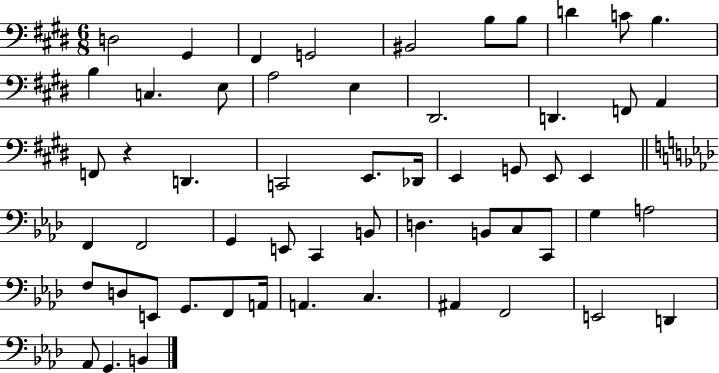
{
  \clef bass
  \numericTimeSignature
  \time 6/8
  \key e \major
  d2 gis,4 | fis,4 g,2 | bis,2 b8 b8 | d'4 c'8 b4. | \break b4 c4. e8 | a2 e4 | dis,2. | d,4. f,8 a,4 | \break f,8 r4 d,4. | c,2 e,8. des,16 | e,4 g,8 e,8 e,4 | \bar "||" \break \key aes \major f,4 f,2 | g,4 e,8 c,4 b,8 | d4. b,8 c8 c,8 | g4 a2 | \break f8 d8 e,8 g,8. f,8 a,16 | a,4. c4. | ais,4 f,2 | e,2 d,4 | \break aes,8 g,4. b,4 | \bar "|."
}